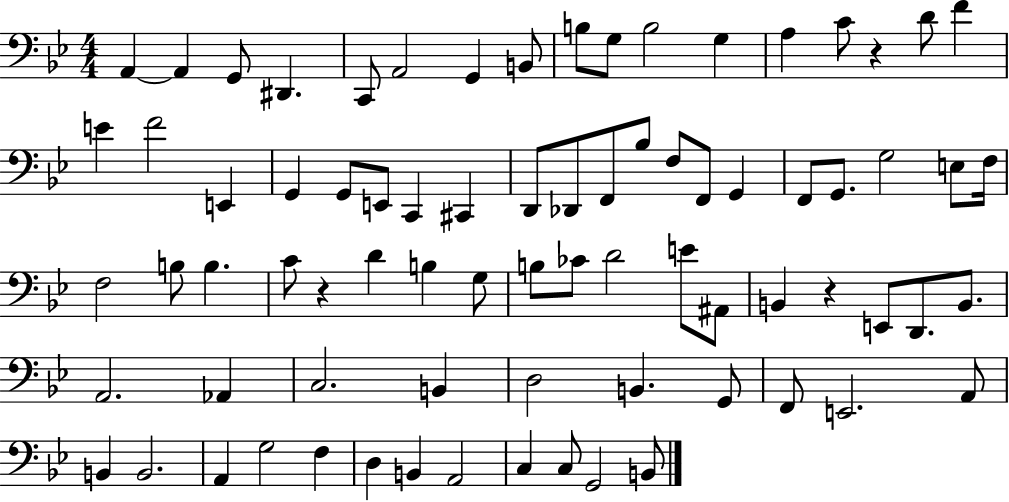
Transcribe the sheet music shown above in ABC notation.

X:1
T:
M:4/4
L:1/8
K:Bb clef=bass
A,,2- A,,2 G,, ^D,,3 | C,, A,,4 G,,2 =B,, | =B, G, =B,4 G,2 | A,2 C z2 D F2 |
=E2 F4 =E,,2 | G,,2 G,, =E,, C,,2 ^C,,2 | D,, _D,, F,, B, F, F,, G,,2 | F,, G,,3/2 G,4 =E, F,/2 |
F,4 =B, =B,3 | C z2 D2 =B,2 G, | =B, _C D4 =E ^A,, | =B,,2 z2 =E,, D,,3/2 =B,,3/2 |
A,,6 _A,,2 | C,6 =B,,2 | D,4 =B,,3 G,, | F,, =E,,6 A,, |
=B,,2 =B,,6 | A,,2 G,4 F,2 | D,2 =B,,2 A,,4 | C,2 C, G,,4 =B,, |]